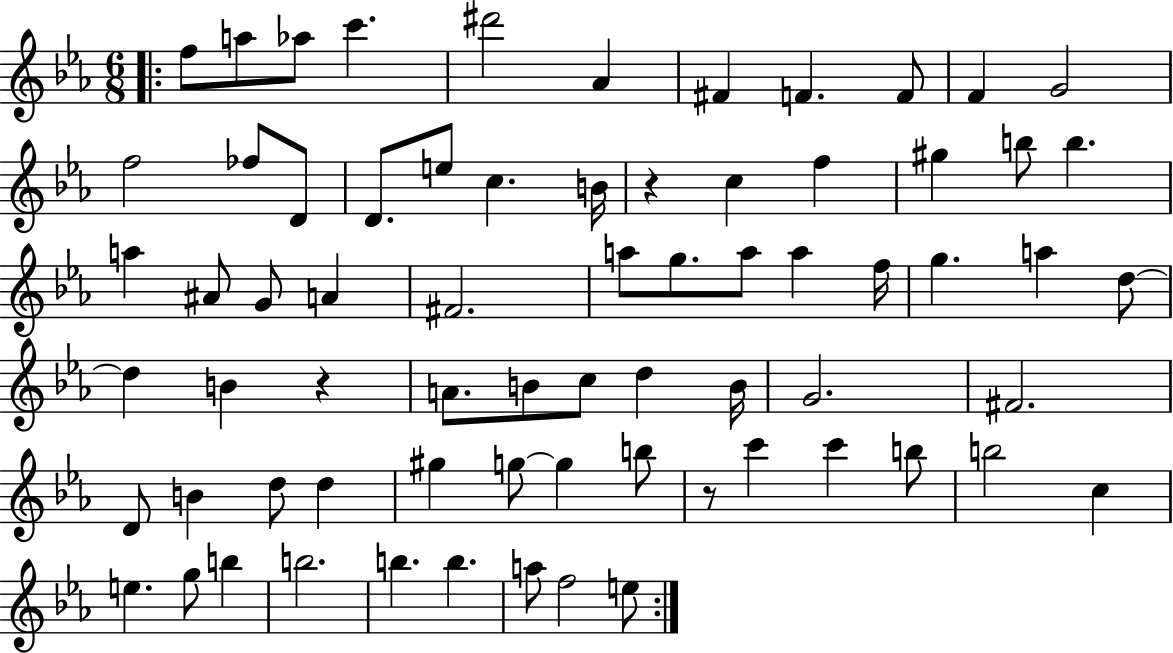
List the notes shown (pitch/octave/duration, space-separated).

F5/e A5/e Ab5/e C6/q. D#6/h Ab4/q F#4/q F4/q. F4/e F4/q G4/h F5/h Fb5/e D4/e D4/e. E5/e C5/q. B4/s R/q C5/q F5/q G#5/q B5/e B5/q. A5/q A#4/e G4/e A4/q F#4/h. A5/e G5/e. A5/e A5/q F5/s G5/q. A5/q D5/e D5/q B4/q R/q A4/e. B4/e C5/e D5/q B4/s G4/h. F#4/h. D4/e B4/q D5/e D5/q G#5/q G5/e G5/q B5/e R/e C6/q C6/q B5/e B5/h C5/q E5/q. G5/e B5/q B5/h. B5/q. B5/q. A5/e F5/h E5/e